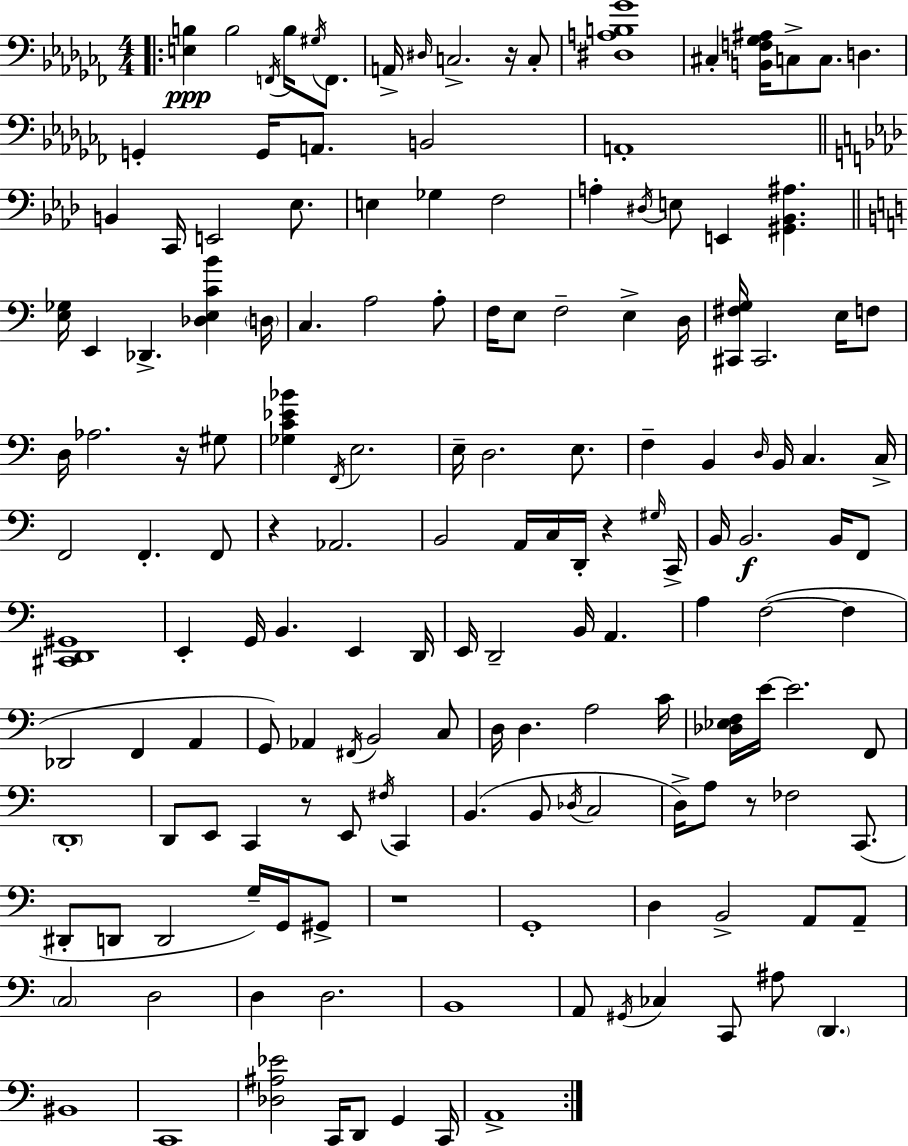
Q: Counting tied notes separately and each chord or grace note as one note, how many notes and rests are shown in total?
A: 160